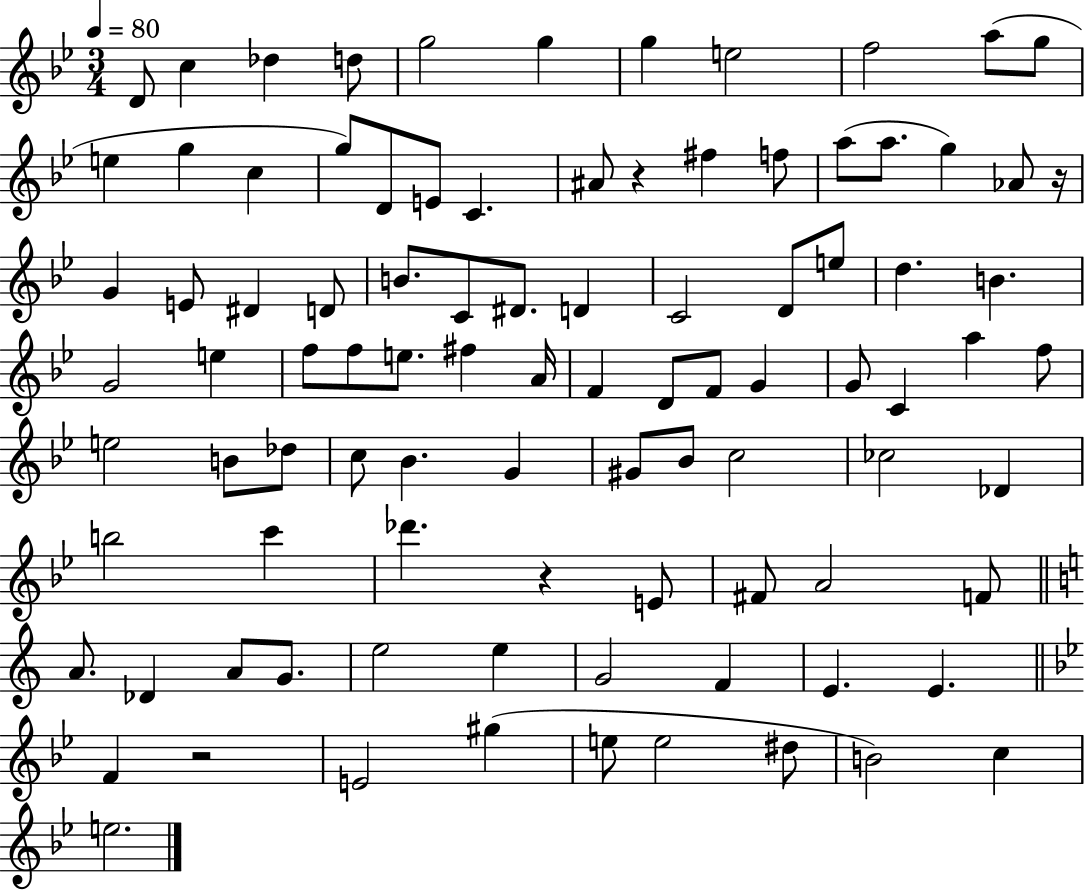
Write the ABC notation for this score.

X:1
T:
M:3/4
L:1/8
Q:1/4=80
K:Bb
D c2 _d2 =d | g4 g2 | g2 =e4 | f4 (a g |
=e2 g2 c2 | g) D =E C3 | ^A z2 ^f2 =f | (a a3/2 g2) _A z/2 |
G2 =E ^D2 =D | =B3/2 C ^D3/2 =D2 | C4 D =e | d3 =B3 |
G4 =e2 | f f =e3/2 ^f2 A/2 | F2 D F G2 | G C2 a2 f |
=e4 =B _d | c B3 G2 | ^G B c4 | _c4 _D2 |
=b4 c'2 | _d'3 z2 =E | ^F A4 =F ||
K:C
A3/2 _D2 A G3/2 | e4 e2 | G4 F2 | E3 E3 ||
K:Bb
F2 z4 | =E4 (^g2 | =e =e4 ^d | =B4) c2 |
=e6 |]